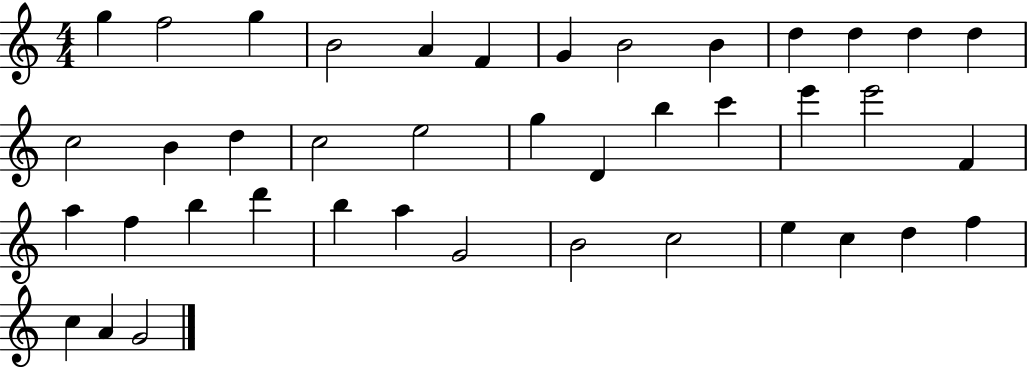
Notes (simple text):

G5/q F5/h G5/q B4/h A4/q F4/q G4/q B4/h B4/q D5/q D5/q D5/q D5/q C5/h B4/q D5/q C5/h E5/h G5/q D4/q B5/q C6/q E6/q E6/h F4/q A5/q F5/q B5/q D6/q B5/q A5/q G4/h B4/h C5/h E5/q C5/q D5/q F5/q C5/q A4/q G4/h